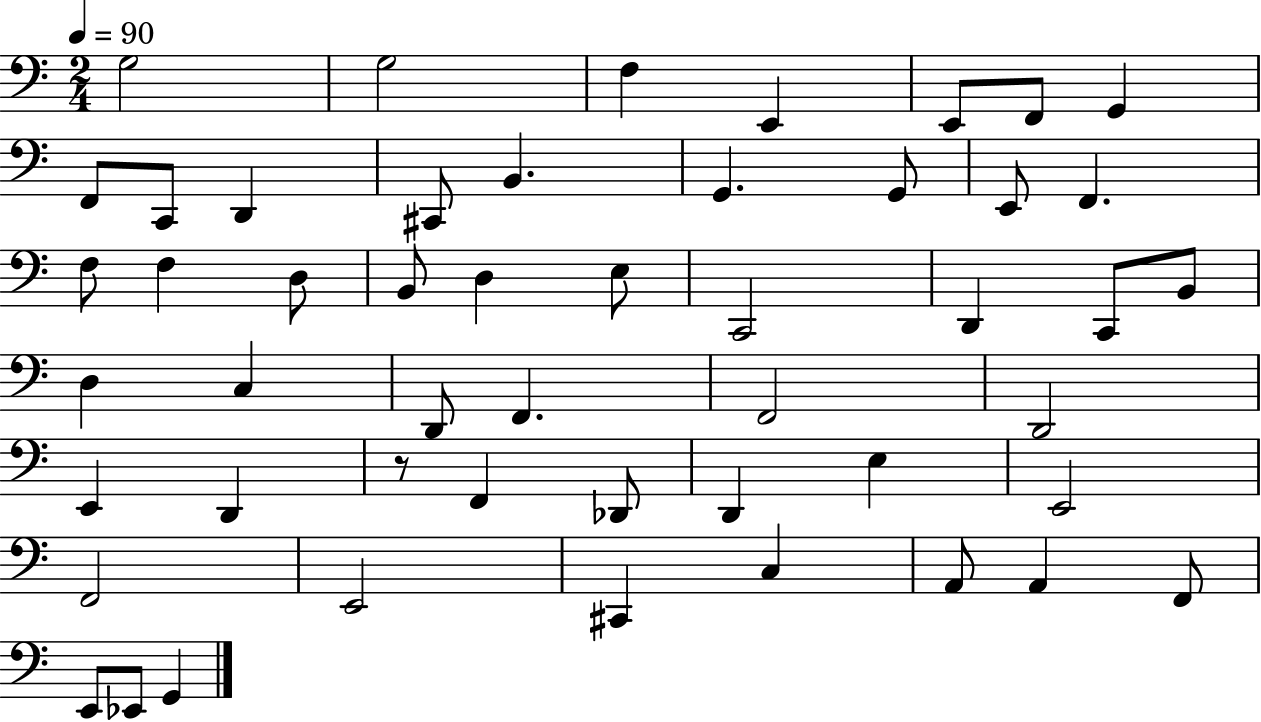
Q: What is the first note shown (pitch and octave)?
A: G3